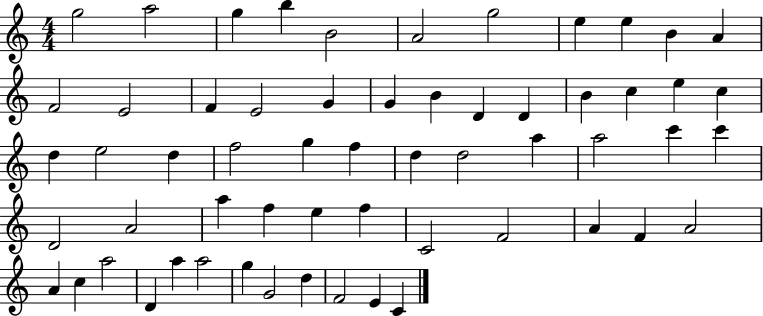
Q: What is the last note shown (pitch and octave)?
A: C4